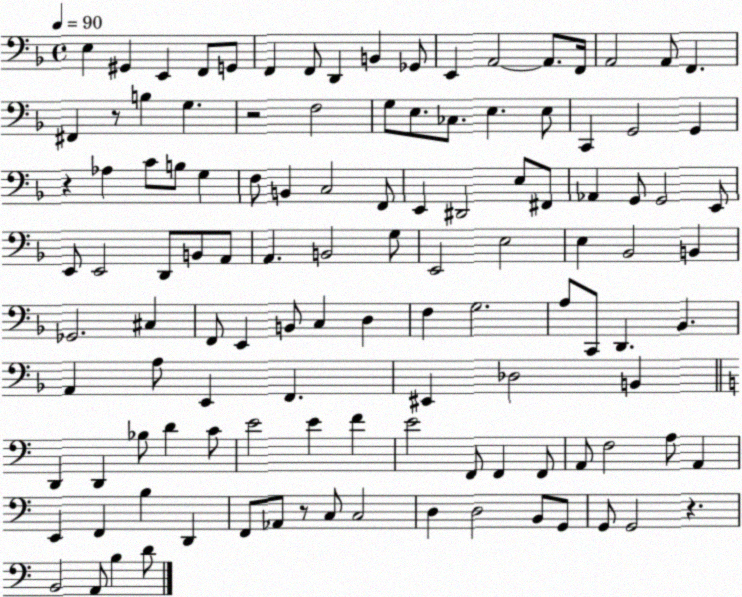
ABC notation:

X:1
T:
M:C
L:1/8
Q:1/4=90
K:F clef=bass
E,2 ^G,,2 E,,2 F,, =G,, | F,,2 F,, D,,2 =B,,2 _G,, | E,,2 A,,4- A,,3/2 F,,/2 | A,,4 A,, F,,3 |
^F,,2 z =B,2 G,3 | z4 F,4 | G, E,3/2 _C,3/2 E,3 E, | C,,2 G,,4 G,,2 |
z2 _A,2 C =B, G,2 | F, =B,,2 C,4 F,, | E,,2 ^D,,4 E, ^F,, | _A,,2 G,, G,,4 E,, |
E,, E,,4 D,, =B,, A,, | A,,3 =B,,4 G, | E,,4 E,4 | E,2 B,,4 =B,,2 |
_G,,6 ^C,2 | F,, E,,2 =B,, C,2 D,2 | F,2 G,6 | A, C,, D,,3 B,,3 |
A,,2 A, E,,2 F,,3 | ^E,,2 _D,4 =B,,2 ||
K:Am clef=bass
D,,2 D,,2 _B, D2 C | E4 E2 F2 | E4 F,, F,,2 F,, | A,, F,4 A, A,,2 |
E,,2 F,,2 B,2 D,,2 | F,, _A,, z C, C,4 | D,2 D,4 B,, G,, | G,, G,,4 z3 |
B,,4 A,, B,2 D |]